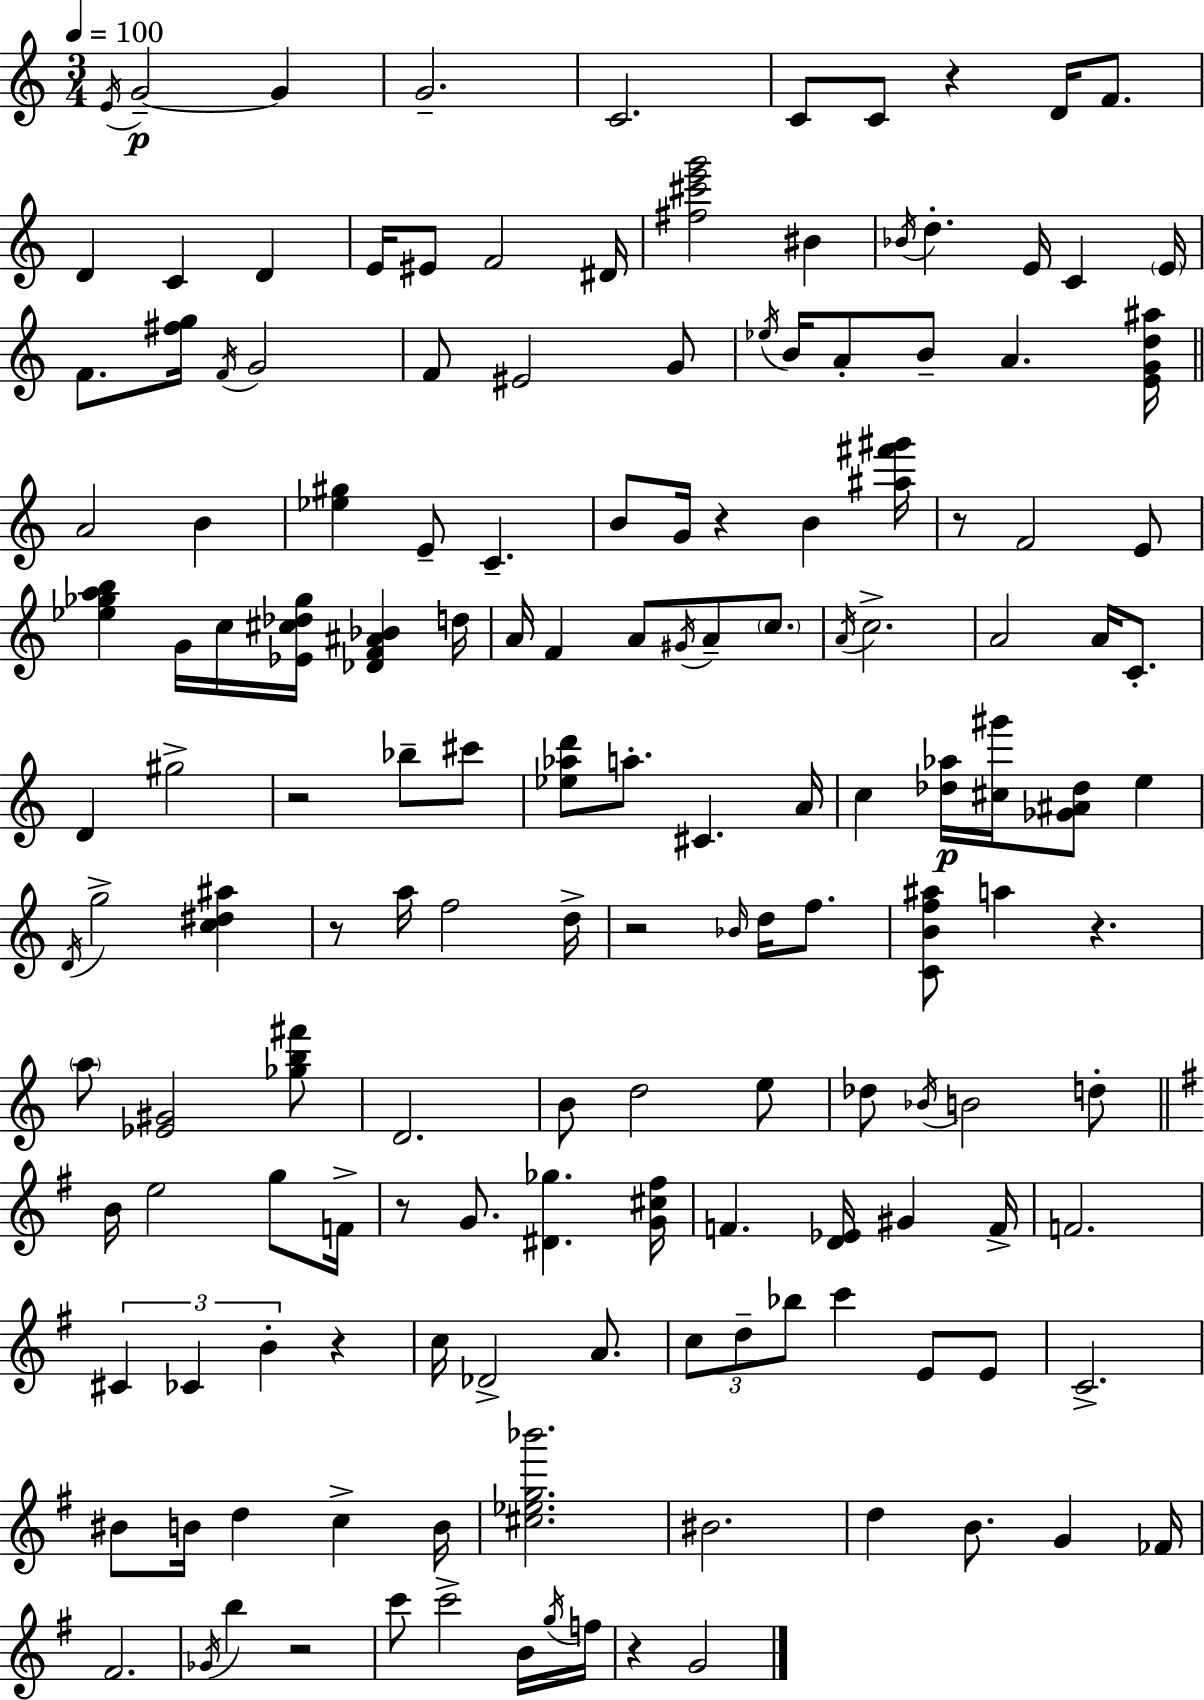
{
  \clef treble
  \numericTimeSignature
  \time 3/4
  \key a \minor
  \tempo 4 = 100
  \acciaccatura { e'16 }\p g'2--~ g'4 | g'2.-- | c'2. | c'8 c'8 r4 d'16 f'8. | \break d'4 c'4 d'4 | e'16 eis'8 f'2 dis'16 | <fis'' cis''' e''' g'''>2 bis'4 | \acciaccatura { bes'16 } d''4.-. e'16 c'4 \parenthesize e'16 | \break f'8. <fis'' g''>16 \acciaccatura { f'16 } g'2 | f'8 eis'2 g'8 | \acciaccatura { ees''16 } b'16 a'8-. b'8-- a'4. <e' g' d'' ais''>16 | \bar "||" \break \key a \minor a'2 b'4 | <ees'' gis''>4 e'8-- c'4.-- | b'8 g'16 r4 b'4 <ais'' fis''' gis'''>16 | r8 f'2 e'8 | \break <ees'' ges'' a'' b''>4 g'16 c''16 <ees' cis'' des'' ges''>16 <des' f' ais' bes'>4 d''16 | a'16 f'4 a'8 \acciaccatura { gis'16 } a'8-- \parenthesize c''8. | \acciaccatura { a'16 } c''2.-> | a'2 a'16 c'8.-. | \break d'4 gis''2-> | r2 bes''8-- cis'''8 | <ees'' aes'' d'''>8 a''8.-. cis'4. a'16 | c''4 <des'' aes''>16\p <cis'' gis'''>16 <ges' ais' des''>8 e''4 | \break \acciaccatura { d'16 } g''2-> <c'' dis'' ais''>4 | r8 a''16 f''2 d''16-> | r2 \grace { bes'16 } d''16 f''8. | <c' b' f'' ais''>8 a''4 r4. | \break \parenthesize a''8 <ees' gis'>2 <ges'' b'' fis'''>8 | d'2. | b'8 d''2 e''8 | des''8 \acciaccatura { bes'16 } b'2 d''8-. | \break \bar "||" \break \key g \major b'16 e''2 g''8 f'16-> | r8 g'8. <dis' ges''>4. <g' cis'' fis''>16 | f'4. <d' ees'>16 gis'4 f'16-> | f'2. | \break \tuplet 3/2 { cis'4 ces'4 b'4-. } r4 | c''16 des'2-> a'8. | \tuplet 3/2 { c''8 d''8-- bes''8 } c'''4 e'8 e'8 | c'2.-> | \break bis'8 b'16 d''4 c''4-> b'16 | <cis'' ees'' g'' bes'''>2. | bis'2. | d''4 b'8. g'4 fes'16 | \break fis'2. | \acciaccatura { ges'16 } b''4 r2 | c'''8 c'''2-> b'16 \acciaccatura { g''16 } f''16 | r4 g'2 | \break \bar "|."
}